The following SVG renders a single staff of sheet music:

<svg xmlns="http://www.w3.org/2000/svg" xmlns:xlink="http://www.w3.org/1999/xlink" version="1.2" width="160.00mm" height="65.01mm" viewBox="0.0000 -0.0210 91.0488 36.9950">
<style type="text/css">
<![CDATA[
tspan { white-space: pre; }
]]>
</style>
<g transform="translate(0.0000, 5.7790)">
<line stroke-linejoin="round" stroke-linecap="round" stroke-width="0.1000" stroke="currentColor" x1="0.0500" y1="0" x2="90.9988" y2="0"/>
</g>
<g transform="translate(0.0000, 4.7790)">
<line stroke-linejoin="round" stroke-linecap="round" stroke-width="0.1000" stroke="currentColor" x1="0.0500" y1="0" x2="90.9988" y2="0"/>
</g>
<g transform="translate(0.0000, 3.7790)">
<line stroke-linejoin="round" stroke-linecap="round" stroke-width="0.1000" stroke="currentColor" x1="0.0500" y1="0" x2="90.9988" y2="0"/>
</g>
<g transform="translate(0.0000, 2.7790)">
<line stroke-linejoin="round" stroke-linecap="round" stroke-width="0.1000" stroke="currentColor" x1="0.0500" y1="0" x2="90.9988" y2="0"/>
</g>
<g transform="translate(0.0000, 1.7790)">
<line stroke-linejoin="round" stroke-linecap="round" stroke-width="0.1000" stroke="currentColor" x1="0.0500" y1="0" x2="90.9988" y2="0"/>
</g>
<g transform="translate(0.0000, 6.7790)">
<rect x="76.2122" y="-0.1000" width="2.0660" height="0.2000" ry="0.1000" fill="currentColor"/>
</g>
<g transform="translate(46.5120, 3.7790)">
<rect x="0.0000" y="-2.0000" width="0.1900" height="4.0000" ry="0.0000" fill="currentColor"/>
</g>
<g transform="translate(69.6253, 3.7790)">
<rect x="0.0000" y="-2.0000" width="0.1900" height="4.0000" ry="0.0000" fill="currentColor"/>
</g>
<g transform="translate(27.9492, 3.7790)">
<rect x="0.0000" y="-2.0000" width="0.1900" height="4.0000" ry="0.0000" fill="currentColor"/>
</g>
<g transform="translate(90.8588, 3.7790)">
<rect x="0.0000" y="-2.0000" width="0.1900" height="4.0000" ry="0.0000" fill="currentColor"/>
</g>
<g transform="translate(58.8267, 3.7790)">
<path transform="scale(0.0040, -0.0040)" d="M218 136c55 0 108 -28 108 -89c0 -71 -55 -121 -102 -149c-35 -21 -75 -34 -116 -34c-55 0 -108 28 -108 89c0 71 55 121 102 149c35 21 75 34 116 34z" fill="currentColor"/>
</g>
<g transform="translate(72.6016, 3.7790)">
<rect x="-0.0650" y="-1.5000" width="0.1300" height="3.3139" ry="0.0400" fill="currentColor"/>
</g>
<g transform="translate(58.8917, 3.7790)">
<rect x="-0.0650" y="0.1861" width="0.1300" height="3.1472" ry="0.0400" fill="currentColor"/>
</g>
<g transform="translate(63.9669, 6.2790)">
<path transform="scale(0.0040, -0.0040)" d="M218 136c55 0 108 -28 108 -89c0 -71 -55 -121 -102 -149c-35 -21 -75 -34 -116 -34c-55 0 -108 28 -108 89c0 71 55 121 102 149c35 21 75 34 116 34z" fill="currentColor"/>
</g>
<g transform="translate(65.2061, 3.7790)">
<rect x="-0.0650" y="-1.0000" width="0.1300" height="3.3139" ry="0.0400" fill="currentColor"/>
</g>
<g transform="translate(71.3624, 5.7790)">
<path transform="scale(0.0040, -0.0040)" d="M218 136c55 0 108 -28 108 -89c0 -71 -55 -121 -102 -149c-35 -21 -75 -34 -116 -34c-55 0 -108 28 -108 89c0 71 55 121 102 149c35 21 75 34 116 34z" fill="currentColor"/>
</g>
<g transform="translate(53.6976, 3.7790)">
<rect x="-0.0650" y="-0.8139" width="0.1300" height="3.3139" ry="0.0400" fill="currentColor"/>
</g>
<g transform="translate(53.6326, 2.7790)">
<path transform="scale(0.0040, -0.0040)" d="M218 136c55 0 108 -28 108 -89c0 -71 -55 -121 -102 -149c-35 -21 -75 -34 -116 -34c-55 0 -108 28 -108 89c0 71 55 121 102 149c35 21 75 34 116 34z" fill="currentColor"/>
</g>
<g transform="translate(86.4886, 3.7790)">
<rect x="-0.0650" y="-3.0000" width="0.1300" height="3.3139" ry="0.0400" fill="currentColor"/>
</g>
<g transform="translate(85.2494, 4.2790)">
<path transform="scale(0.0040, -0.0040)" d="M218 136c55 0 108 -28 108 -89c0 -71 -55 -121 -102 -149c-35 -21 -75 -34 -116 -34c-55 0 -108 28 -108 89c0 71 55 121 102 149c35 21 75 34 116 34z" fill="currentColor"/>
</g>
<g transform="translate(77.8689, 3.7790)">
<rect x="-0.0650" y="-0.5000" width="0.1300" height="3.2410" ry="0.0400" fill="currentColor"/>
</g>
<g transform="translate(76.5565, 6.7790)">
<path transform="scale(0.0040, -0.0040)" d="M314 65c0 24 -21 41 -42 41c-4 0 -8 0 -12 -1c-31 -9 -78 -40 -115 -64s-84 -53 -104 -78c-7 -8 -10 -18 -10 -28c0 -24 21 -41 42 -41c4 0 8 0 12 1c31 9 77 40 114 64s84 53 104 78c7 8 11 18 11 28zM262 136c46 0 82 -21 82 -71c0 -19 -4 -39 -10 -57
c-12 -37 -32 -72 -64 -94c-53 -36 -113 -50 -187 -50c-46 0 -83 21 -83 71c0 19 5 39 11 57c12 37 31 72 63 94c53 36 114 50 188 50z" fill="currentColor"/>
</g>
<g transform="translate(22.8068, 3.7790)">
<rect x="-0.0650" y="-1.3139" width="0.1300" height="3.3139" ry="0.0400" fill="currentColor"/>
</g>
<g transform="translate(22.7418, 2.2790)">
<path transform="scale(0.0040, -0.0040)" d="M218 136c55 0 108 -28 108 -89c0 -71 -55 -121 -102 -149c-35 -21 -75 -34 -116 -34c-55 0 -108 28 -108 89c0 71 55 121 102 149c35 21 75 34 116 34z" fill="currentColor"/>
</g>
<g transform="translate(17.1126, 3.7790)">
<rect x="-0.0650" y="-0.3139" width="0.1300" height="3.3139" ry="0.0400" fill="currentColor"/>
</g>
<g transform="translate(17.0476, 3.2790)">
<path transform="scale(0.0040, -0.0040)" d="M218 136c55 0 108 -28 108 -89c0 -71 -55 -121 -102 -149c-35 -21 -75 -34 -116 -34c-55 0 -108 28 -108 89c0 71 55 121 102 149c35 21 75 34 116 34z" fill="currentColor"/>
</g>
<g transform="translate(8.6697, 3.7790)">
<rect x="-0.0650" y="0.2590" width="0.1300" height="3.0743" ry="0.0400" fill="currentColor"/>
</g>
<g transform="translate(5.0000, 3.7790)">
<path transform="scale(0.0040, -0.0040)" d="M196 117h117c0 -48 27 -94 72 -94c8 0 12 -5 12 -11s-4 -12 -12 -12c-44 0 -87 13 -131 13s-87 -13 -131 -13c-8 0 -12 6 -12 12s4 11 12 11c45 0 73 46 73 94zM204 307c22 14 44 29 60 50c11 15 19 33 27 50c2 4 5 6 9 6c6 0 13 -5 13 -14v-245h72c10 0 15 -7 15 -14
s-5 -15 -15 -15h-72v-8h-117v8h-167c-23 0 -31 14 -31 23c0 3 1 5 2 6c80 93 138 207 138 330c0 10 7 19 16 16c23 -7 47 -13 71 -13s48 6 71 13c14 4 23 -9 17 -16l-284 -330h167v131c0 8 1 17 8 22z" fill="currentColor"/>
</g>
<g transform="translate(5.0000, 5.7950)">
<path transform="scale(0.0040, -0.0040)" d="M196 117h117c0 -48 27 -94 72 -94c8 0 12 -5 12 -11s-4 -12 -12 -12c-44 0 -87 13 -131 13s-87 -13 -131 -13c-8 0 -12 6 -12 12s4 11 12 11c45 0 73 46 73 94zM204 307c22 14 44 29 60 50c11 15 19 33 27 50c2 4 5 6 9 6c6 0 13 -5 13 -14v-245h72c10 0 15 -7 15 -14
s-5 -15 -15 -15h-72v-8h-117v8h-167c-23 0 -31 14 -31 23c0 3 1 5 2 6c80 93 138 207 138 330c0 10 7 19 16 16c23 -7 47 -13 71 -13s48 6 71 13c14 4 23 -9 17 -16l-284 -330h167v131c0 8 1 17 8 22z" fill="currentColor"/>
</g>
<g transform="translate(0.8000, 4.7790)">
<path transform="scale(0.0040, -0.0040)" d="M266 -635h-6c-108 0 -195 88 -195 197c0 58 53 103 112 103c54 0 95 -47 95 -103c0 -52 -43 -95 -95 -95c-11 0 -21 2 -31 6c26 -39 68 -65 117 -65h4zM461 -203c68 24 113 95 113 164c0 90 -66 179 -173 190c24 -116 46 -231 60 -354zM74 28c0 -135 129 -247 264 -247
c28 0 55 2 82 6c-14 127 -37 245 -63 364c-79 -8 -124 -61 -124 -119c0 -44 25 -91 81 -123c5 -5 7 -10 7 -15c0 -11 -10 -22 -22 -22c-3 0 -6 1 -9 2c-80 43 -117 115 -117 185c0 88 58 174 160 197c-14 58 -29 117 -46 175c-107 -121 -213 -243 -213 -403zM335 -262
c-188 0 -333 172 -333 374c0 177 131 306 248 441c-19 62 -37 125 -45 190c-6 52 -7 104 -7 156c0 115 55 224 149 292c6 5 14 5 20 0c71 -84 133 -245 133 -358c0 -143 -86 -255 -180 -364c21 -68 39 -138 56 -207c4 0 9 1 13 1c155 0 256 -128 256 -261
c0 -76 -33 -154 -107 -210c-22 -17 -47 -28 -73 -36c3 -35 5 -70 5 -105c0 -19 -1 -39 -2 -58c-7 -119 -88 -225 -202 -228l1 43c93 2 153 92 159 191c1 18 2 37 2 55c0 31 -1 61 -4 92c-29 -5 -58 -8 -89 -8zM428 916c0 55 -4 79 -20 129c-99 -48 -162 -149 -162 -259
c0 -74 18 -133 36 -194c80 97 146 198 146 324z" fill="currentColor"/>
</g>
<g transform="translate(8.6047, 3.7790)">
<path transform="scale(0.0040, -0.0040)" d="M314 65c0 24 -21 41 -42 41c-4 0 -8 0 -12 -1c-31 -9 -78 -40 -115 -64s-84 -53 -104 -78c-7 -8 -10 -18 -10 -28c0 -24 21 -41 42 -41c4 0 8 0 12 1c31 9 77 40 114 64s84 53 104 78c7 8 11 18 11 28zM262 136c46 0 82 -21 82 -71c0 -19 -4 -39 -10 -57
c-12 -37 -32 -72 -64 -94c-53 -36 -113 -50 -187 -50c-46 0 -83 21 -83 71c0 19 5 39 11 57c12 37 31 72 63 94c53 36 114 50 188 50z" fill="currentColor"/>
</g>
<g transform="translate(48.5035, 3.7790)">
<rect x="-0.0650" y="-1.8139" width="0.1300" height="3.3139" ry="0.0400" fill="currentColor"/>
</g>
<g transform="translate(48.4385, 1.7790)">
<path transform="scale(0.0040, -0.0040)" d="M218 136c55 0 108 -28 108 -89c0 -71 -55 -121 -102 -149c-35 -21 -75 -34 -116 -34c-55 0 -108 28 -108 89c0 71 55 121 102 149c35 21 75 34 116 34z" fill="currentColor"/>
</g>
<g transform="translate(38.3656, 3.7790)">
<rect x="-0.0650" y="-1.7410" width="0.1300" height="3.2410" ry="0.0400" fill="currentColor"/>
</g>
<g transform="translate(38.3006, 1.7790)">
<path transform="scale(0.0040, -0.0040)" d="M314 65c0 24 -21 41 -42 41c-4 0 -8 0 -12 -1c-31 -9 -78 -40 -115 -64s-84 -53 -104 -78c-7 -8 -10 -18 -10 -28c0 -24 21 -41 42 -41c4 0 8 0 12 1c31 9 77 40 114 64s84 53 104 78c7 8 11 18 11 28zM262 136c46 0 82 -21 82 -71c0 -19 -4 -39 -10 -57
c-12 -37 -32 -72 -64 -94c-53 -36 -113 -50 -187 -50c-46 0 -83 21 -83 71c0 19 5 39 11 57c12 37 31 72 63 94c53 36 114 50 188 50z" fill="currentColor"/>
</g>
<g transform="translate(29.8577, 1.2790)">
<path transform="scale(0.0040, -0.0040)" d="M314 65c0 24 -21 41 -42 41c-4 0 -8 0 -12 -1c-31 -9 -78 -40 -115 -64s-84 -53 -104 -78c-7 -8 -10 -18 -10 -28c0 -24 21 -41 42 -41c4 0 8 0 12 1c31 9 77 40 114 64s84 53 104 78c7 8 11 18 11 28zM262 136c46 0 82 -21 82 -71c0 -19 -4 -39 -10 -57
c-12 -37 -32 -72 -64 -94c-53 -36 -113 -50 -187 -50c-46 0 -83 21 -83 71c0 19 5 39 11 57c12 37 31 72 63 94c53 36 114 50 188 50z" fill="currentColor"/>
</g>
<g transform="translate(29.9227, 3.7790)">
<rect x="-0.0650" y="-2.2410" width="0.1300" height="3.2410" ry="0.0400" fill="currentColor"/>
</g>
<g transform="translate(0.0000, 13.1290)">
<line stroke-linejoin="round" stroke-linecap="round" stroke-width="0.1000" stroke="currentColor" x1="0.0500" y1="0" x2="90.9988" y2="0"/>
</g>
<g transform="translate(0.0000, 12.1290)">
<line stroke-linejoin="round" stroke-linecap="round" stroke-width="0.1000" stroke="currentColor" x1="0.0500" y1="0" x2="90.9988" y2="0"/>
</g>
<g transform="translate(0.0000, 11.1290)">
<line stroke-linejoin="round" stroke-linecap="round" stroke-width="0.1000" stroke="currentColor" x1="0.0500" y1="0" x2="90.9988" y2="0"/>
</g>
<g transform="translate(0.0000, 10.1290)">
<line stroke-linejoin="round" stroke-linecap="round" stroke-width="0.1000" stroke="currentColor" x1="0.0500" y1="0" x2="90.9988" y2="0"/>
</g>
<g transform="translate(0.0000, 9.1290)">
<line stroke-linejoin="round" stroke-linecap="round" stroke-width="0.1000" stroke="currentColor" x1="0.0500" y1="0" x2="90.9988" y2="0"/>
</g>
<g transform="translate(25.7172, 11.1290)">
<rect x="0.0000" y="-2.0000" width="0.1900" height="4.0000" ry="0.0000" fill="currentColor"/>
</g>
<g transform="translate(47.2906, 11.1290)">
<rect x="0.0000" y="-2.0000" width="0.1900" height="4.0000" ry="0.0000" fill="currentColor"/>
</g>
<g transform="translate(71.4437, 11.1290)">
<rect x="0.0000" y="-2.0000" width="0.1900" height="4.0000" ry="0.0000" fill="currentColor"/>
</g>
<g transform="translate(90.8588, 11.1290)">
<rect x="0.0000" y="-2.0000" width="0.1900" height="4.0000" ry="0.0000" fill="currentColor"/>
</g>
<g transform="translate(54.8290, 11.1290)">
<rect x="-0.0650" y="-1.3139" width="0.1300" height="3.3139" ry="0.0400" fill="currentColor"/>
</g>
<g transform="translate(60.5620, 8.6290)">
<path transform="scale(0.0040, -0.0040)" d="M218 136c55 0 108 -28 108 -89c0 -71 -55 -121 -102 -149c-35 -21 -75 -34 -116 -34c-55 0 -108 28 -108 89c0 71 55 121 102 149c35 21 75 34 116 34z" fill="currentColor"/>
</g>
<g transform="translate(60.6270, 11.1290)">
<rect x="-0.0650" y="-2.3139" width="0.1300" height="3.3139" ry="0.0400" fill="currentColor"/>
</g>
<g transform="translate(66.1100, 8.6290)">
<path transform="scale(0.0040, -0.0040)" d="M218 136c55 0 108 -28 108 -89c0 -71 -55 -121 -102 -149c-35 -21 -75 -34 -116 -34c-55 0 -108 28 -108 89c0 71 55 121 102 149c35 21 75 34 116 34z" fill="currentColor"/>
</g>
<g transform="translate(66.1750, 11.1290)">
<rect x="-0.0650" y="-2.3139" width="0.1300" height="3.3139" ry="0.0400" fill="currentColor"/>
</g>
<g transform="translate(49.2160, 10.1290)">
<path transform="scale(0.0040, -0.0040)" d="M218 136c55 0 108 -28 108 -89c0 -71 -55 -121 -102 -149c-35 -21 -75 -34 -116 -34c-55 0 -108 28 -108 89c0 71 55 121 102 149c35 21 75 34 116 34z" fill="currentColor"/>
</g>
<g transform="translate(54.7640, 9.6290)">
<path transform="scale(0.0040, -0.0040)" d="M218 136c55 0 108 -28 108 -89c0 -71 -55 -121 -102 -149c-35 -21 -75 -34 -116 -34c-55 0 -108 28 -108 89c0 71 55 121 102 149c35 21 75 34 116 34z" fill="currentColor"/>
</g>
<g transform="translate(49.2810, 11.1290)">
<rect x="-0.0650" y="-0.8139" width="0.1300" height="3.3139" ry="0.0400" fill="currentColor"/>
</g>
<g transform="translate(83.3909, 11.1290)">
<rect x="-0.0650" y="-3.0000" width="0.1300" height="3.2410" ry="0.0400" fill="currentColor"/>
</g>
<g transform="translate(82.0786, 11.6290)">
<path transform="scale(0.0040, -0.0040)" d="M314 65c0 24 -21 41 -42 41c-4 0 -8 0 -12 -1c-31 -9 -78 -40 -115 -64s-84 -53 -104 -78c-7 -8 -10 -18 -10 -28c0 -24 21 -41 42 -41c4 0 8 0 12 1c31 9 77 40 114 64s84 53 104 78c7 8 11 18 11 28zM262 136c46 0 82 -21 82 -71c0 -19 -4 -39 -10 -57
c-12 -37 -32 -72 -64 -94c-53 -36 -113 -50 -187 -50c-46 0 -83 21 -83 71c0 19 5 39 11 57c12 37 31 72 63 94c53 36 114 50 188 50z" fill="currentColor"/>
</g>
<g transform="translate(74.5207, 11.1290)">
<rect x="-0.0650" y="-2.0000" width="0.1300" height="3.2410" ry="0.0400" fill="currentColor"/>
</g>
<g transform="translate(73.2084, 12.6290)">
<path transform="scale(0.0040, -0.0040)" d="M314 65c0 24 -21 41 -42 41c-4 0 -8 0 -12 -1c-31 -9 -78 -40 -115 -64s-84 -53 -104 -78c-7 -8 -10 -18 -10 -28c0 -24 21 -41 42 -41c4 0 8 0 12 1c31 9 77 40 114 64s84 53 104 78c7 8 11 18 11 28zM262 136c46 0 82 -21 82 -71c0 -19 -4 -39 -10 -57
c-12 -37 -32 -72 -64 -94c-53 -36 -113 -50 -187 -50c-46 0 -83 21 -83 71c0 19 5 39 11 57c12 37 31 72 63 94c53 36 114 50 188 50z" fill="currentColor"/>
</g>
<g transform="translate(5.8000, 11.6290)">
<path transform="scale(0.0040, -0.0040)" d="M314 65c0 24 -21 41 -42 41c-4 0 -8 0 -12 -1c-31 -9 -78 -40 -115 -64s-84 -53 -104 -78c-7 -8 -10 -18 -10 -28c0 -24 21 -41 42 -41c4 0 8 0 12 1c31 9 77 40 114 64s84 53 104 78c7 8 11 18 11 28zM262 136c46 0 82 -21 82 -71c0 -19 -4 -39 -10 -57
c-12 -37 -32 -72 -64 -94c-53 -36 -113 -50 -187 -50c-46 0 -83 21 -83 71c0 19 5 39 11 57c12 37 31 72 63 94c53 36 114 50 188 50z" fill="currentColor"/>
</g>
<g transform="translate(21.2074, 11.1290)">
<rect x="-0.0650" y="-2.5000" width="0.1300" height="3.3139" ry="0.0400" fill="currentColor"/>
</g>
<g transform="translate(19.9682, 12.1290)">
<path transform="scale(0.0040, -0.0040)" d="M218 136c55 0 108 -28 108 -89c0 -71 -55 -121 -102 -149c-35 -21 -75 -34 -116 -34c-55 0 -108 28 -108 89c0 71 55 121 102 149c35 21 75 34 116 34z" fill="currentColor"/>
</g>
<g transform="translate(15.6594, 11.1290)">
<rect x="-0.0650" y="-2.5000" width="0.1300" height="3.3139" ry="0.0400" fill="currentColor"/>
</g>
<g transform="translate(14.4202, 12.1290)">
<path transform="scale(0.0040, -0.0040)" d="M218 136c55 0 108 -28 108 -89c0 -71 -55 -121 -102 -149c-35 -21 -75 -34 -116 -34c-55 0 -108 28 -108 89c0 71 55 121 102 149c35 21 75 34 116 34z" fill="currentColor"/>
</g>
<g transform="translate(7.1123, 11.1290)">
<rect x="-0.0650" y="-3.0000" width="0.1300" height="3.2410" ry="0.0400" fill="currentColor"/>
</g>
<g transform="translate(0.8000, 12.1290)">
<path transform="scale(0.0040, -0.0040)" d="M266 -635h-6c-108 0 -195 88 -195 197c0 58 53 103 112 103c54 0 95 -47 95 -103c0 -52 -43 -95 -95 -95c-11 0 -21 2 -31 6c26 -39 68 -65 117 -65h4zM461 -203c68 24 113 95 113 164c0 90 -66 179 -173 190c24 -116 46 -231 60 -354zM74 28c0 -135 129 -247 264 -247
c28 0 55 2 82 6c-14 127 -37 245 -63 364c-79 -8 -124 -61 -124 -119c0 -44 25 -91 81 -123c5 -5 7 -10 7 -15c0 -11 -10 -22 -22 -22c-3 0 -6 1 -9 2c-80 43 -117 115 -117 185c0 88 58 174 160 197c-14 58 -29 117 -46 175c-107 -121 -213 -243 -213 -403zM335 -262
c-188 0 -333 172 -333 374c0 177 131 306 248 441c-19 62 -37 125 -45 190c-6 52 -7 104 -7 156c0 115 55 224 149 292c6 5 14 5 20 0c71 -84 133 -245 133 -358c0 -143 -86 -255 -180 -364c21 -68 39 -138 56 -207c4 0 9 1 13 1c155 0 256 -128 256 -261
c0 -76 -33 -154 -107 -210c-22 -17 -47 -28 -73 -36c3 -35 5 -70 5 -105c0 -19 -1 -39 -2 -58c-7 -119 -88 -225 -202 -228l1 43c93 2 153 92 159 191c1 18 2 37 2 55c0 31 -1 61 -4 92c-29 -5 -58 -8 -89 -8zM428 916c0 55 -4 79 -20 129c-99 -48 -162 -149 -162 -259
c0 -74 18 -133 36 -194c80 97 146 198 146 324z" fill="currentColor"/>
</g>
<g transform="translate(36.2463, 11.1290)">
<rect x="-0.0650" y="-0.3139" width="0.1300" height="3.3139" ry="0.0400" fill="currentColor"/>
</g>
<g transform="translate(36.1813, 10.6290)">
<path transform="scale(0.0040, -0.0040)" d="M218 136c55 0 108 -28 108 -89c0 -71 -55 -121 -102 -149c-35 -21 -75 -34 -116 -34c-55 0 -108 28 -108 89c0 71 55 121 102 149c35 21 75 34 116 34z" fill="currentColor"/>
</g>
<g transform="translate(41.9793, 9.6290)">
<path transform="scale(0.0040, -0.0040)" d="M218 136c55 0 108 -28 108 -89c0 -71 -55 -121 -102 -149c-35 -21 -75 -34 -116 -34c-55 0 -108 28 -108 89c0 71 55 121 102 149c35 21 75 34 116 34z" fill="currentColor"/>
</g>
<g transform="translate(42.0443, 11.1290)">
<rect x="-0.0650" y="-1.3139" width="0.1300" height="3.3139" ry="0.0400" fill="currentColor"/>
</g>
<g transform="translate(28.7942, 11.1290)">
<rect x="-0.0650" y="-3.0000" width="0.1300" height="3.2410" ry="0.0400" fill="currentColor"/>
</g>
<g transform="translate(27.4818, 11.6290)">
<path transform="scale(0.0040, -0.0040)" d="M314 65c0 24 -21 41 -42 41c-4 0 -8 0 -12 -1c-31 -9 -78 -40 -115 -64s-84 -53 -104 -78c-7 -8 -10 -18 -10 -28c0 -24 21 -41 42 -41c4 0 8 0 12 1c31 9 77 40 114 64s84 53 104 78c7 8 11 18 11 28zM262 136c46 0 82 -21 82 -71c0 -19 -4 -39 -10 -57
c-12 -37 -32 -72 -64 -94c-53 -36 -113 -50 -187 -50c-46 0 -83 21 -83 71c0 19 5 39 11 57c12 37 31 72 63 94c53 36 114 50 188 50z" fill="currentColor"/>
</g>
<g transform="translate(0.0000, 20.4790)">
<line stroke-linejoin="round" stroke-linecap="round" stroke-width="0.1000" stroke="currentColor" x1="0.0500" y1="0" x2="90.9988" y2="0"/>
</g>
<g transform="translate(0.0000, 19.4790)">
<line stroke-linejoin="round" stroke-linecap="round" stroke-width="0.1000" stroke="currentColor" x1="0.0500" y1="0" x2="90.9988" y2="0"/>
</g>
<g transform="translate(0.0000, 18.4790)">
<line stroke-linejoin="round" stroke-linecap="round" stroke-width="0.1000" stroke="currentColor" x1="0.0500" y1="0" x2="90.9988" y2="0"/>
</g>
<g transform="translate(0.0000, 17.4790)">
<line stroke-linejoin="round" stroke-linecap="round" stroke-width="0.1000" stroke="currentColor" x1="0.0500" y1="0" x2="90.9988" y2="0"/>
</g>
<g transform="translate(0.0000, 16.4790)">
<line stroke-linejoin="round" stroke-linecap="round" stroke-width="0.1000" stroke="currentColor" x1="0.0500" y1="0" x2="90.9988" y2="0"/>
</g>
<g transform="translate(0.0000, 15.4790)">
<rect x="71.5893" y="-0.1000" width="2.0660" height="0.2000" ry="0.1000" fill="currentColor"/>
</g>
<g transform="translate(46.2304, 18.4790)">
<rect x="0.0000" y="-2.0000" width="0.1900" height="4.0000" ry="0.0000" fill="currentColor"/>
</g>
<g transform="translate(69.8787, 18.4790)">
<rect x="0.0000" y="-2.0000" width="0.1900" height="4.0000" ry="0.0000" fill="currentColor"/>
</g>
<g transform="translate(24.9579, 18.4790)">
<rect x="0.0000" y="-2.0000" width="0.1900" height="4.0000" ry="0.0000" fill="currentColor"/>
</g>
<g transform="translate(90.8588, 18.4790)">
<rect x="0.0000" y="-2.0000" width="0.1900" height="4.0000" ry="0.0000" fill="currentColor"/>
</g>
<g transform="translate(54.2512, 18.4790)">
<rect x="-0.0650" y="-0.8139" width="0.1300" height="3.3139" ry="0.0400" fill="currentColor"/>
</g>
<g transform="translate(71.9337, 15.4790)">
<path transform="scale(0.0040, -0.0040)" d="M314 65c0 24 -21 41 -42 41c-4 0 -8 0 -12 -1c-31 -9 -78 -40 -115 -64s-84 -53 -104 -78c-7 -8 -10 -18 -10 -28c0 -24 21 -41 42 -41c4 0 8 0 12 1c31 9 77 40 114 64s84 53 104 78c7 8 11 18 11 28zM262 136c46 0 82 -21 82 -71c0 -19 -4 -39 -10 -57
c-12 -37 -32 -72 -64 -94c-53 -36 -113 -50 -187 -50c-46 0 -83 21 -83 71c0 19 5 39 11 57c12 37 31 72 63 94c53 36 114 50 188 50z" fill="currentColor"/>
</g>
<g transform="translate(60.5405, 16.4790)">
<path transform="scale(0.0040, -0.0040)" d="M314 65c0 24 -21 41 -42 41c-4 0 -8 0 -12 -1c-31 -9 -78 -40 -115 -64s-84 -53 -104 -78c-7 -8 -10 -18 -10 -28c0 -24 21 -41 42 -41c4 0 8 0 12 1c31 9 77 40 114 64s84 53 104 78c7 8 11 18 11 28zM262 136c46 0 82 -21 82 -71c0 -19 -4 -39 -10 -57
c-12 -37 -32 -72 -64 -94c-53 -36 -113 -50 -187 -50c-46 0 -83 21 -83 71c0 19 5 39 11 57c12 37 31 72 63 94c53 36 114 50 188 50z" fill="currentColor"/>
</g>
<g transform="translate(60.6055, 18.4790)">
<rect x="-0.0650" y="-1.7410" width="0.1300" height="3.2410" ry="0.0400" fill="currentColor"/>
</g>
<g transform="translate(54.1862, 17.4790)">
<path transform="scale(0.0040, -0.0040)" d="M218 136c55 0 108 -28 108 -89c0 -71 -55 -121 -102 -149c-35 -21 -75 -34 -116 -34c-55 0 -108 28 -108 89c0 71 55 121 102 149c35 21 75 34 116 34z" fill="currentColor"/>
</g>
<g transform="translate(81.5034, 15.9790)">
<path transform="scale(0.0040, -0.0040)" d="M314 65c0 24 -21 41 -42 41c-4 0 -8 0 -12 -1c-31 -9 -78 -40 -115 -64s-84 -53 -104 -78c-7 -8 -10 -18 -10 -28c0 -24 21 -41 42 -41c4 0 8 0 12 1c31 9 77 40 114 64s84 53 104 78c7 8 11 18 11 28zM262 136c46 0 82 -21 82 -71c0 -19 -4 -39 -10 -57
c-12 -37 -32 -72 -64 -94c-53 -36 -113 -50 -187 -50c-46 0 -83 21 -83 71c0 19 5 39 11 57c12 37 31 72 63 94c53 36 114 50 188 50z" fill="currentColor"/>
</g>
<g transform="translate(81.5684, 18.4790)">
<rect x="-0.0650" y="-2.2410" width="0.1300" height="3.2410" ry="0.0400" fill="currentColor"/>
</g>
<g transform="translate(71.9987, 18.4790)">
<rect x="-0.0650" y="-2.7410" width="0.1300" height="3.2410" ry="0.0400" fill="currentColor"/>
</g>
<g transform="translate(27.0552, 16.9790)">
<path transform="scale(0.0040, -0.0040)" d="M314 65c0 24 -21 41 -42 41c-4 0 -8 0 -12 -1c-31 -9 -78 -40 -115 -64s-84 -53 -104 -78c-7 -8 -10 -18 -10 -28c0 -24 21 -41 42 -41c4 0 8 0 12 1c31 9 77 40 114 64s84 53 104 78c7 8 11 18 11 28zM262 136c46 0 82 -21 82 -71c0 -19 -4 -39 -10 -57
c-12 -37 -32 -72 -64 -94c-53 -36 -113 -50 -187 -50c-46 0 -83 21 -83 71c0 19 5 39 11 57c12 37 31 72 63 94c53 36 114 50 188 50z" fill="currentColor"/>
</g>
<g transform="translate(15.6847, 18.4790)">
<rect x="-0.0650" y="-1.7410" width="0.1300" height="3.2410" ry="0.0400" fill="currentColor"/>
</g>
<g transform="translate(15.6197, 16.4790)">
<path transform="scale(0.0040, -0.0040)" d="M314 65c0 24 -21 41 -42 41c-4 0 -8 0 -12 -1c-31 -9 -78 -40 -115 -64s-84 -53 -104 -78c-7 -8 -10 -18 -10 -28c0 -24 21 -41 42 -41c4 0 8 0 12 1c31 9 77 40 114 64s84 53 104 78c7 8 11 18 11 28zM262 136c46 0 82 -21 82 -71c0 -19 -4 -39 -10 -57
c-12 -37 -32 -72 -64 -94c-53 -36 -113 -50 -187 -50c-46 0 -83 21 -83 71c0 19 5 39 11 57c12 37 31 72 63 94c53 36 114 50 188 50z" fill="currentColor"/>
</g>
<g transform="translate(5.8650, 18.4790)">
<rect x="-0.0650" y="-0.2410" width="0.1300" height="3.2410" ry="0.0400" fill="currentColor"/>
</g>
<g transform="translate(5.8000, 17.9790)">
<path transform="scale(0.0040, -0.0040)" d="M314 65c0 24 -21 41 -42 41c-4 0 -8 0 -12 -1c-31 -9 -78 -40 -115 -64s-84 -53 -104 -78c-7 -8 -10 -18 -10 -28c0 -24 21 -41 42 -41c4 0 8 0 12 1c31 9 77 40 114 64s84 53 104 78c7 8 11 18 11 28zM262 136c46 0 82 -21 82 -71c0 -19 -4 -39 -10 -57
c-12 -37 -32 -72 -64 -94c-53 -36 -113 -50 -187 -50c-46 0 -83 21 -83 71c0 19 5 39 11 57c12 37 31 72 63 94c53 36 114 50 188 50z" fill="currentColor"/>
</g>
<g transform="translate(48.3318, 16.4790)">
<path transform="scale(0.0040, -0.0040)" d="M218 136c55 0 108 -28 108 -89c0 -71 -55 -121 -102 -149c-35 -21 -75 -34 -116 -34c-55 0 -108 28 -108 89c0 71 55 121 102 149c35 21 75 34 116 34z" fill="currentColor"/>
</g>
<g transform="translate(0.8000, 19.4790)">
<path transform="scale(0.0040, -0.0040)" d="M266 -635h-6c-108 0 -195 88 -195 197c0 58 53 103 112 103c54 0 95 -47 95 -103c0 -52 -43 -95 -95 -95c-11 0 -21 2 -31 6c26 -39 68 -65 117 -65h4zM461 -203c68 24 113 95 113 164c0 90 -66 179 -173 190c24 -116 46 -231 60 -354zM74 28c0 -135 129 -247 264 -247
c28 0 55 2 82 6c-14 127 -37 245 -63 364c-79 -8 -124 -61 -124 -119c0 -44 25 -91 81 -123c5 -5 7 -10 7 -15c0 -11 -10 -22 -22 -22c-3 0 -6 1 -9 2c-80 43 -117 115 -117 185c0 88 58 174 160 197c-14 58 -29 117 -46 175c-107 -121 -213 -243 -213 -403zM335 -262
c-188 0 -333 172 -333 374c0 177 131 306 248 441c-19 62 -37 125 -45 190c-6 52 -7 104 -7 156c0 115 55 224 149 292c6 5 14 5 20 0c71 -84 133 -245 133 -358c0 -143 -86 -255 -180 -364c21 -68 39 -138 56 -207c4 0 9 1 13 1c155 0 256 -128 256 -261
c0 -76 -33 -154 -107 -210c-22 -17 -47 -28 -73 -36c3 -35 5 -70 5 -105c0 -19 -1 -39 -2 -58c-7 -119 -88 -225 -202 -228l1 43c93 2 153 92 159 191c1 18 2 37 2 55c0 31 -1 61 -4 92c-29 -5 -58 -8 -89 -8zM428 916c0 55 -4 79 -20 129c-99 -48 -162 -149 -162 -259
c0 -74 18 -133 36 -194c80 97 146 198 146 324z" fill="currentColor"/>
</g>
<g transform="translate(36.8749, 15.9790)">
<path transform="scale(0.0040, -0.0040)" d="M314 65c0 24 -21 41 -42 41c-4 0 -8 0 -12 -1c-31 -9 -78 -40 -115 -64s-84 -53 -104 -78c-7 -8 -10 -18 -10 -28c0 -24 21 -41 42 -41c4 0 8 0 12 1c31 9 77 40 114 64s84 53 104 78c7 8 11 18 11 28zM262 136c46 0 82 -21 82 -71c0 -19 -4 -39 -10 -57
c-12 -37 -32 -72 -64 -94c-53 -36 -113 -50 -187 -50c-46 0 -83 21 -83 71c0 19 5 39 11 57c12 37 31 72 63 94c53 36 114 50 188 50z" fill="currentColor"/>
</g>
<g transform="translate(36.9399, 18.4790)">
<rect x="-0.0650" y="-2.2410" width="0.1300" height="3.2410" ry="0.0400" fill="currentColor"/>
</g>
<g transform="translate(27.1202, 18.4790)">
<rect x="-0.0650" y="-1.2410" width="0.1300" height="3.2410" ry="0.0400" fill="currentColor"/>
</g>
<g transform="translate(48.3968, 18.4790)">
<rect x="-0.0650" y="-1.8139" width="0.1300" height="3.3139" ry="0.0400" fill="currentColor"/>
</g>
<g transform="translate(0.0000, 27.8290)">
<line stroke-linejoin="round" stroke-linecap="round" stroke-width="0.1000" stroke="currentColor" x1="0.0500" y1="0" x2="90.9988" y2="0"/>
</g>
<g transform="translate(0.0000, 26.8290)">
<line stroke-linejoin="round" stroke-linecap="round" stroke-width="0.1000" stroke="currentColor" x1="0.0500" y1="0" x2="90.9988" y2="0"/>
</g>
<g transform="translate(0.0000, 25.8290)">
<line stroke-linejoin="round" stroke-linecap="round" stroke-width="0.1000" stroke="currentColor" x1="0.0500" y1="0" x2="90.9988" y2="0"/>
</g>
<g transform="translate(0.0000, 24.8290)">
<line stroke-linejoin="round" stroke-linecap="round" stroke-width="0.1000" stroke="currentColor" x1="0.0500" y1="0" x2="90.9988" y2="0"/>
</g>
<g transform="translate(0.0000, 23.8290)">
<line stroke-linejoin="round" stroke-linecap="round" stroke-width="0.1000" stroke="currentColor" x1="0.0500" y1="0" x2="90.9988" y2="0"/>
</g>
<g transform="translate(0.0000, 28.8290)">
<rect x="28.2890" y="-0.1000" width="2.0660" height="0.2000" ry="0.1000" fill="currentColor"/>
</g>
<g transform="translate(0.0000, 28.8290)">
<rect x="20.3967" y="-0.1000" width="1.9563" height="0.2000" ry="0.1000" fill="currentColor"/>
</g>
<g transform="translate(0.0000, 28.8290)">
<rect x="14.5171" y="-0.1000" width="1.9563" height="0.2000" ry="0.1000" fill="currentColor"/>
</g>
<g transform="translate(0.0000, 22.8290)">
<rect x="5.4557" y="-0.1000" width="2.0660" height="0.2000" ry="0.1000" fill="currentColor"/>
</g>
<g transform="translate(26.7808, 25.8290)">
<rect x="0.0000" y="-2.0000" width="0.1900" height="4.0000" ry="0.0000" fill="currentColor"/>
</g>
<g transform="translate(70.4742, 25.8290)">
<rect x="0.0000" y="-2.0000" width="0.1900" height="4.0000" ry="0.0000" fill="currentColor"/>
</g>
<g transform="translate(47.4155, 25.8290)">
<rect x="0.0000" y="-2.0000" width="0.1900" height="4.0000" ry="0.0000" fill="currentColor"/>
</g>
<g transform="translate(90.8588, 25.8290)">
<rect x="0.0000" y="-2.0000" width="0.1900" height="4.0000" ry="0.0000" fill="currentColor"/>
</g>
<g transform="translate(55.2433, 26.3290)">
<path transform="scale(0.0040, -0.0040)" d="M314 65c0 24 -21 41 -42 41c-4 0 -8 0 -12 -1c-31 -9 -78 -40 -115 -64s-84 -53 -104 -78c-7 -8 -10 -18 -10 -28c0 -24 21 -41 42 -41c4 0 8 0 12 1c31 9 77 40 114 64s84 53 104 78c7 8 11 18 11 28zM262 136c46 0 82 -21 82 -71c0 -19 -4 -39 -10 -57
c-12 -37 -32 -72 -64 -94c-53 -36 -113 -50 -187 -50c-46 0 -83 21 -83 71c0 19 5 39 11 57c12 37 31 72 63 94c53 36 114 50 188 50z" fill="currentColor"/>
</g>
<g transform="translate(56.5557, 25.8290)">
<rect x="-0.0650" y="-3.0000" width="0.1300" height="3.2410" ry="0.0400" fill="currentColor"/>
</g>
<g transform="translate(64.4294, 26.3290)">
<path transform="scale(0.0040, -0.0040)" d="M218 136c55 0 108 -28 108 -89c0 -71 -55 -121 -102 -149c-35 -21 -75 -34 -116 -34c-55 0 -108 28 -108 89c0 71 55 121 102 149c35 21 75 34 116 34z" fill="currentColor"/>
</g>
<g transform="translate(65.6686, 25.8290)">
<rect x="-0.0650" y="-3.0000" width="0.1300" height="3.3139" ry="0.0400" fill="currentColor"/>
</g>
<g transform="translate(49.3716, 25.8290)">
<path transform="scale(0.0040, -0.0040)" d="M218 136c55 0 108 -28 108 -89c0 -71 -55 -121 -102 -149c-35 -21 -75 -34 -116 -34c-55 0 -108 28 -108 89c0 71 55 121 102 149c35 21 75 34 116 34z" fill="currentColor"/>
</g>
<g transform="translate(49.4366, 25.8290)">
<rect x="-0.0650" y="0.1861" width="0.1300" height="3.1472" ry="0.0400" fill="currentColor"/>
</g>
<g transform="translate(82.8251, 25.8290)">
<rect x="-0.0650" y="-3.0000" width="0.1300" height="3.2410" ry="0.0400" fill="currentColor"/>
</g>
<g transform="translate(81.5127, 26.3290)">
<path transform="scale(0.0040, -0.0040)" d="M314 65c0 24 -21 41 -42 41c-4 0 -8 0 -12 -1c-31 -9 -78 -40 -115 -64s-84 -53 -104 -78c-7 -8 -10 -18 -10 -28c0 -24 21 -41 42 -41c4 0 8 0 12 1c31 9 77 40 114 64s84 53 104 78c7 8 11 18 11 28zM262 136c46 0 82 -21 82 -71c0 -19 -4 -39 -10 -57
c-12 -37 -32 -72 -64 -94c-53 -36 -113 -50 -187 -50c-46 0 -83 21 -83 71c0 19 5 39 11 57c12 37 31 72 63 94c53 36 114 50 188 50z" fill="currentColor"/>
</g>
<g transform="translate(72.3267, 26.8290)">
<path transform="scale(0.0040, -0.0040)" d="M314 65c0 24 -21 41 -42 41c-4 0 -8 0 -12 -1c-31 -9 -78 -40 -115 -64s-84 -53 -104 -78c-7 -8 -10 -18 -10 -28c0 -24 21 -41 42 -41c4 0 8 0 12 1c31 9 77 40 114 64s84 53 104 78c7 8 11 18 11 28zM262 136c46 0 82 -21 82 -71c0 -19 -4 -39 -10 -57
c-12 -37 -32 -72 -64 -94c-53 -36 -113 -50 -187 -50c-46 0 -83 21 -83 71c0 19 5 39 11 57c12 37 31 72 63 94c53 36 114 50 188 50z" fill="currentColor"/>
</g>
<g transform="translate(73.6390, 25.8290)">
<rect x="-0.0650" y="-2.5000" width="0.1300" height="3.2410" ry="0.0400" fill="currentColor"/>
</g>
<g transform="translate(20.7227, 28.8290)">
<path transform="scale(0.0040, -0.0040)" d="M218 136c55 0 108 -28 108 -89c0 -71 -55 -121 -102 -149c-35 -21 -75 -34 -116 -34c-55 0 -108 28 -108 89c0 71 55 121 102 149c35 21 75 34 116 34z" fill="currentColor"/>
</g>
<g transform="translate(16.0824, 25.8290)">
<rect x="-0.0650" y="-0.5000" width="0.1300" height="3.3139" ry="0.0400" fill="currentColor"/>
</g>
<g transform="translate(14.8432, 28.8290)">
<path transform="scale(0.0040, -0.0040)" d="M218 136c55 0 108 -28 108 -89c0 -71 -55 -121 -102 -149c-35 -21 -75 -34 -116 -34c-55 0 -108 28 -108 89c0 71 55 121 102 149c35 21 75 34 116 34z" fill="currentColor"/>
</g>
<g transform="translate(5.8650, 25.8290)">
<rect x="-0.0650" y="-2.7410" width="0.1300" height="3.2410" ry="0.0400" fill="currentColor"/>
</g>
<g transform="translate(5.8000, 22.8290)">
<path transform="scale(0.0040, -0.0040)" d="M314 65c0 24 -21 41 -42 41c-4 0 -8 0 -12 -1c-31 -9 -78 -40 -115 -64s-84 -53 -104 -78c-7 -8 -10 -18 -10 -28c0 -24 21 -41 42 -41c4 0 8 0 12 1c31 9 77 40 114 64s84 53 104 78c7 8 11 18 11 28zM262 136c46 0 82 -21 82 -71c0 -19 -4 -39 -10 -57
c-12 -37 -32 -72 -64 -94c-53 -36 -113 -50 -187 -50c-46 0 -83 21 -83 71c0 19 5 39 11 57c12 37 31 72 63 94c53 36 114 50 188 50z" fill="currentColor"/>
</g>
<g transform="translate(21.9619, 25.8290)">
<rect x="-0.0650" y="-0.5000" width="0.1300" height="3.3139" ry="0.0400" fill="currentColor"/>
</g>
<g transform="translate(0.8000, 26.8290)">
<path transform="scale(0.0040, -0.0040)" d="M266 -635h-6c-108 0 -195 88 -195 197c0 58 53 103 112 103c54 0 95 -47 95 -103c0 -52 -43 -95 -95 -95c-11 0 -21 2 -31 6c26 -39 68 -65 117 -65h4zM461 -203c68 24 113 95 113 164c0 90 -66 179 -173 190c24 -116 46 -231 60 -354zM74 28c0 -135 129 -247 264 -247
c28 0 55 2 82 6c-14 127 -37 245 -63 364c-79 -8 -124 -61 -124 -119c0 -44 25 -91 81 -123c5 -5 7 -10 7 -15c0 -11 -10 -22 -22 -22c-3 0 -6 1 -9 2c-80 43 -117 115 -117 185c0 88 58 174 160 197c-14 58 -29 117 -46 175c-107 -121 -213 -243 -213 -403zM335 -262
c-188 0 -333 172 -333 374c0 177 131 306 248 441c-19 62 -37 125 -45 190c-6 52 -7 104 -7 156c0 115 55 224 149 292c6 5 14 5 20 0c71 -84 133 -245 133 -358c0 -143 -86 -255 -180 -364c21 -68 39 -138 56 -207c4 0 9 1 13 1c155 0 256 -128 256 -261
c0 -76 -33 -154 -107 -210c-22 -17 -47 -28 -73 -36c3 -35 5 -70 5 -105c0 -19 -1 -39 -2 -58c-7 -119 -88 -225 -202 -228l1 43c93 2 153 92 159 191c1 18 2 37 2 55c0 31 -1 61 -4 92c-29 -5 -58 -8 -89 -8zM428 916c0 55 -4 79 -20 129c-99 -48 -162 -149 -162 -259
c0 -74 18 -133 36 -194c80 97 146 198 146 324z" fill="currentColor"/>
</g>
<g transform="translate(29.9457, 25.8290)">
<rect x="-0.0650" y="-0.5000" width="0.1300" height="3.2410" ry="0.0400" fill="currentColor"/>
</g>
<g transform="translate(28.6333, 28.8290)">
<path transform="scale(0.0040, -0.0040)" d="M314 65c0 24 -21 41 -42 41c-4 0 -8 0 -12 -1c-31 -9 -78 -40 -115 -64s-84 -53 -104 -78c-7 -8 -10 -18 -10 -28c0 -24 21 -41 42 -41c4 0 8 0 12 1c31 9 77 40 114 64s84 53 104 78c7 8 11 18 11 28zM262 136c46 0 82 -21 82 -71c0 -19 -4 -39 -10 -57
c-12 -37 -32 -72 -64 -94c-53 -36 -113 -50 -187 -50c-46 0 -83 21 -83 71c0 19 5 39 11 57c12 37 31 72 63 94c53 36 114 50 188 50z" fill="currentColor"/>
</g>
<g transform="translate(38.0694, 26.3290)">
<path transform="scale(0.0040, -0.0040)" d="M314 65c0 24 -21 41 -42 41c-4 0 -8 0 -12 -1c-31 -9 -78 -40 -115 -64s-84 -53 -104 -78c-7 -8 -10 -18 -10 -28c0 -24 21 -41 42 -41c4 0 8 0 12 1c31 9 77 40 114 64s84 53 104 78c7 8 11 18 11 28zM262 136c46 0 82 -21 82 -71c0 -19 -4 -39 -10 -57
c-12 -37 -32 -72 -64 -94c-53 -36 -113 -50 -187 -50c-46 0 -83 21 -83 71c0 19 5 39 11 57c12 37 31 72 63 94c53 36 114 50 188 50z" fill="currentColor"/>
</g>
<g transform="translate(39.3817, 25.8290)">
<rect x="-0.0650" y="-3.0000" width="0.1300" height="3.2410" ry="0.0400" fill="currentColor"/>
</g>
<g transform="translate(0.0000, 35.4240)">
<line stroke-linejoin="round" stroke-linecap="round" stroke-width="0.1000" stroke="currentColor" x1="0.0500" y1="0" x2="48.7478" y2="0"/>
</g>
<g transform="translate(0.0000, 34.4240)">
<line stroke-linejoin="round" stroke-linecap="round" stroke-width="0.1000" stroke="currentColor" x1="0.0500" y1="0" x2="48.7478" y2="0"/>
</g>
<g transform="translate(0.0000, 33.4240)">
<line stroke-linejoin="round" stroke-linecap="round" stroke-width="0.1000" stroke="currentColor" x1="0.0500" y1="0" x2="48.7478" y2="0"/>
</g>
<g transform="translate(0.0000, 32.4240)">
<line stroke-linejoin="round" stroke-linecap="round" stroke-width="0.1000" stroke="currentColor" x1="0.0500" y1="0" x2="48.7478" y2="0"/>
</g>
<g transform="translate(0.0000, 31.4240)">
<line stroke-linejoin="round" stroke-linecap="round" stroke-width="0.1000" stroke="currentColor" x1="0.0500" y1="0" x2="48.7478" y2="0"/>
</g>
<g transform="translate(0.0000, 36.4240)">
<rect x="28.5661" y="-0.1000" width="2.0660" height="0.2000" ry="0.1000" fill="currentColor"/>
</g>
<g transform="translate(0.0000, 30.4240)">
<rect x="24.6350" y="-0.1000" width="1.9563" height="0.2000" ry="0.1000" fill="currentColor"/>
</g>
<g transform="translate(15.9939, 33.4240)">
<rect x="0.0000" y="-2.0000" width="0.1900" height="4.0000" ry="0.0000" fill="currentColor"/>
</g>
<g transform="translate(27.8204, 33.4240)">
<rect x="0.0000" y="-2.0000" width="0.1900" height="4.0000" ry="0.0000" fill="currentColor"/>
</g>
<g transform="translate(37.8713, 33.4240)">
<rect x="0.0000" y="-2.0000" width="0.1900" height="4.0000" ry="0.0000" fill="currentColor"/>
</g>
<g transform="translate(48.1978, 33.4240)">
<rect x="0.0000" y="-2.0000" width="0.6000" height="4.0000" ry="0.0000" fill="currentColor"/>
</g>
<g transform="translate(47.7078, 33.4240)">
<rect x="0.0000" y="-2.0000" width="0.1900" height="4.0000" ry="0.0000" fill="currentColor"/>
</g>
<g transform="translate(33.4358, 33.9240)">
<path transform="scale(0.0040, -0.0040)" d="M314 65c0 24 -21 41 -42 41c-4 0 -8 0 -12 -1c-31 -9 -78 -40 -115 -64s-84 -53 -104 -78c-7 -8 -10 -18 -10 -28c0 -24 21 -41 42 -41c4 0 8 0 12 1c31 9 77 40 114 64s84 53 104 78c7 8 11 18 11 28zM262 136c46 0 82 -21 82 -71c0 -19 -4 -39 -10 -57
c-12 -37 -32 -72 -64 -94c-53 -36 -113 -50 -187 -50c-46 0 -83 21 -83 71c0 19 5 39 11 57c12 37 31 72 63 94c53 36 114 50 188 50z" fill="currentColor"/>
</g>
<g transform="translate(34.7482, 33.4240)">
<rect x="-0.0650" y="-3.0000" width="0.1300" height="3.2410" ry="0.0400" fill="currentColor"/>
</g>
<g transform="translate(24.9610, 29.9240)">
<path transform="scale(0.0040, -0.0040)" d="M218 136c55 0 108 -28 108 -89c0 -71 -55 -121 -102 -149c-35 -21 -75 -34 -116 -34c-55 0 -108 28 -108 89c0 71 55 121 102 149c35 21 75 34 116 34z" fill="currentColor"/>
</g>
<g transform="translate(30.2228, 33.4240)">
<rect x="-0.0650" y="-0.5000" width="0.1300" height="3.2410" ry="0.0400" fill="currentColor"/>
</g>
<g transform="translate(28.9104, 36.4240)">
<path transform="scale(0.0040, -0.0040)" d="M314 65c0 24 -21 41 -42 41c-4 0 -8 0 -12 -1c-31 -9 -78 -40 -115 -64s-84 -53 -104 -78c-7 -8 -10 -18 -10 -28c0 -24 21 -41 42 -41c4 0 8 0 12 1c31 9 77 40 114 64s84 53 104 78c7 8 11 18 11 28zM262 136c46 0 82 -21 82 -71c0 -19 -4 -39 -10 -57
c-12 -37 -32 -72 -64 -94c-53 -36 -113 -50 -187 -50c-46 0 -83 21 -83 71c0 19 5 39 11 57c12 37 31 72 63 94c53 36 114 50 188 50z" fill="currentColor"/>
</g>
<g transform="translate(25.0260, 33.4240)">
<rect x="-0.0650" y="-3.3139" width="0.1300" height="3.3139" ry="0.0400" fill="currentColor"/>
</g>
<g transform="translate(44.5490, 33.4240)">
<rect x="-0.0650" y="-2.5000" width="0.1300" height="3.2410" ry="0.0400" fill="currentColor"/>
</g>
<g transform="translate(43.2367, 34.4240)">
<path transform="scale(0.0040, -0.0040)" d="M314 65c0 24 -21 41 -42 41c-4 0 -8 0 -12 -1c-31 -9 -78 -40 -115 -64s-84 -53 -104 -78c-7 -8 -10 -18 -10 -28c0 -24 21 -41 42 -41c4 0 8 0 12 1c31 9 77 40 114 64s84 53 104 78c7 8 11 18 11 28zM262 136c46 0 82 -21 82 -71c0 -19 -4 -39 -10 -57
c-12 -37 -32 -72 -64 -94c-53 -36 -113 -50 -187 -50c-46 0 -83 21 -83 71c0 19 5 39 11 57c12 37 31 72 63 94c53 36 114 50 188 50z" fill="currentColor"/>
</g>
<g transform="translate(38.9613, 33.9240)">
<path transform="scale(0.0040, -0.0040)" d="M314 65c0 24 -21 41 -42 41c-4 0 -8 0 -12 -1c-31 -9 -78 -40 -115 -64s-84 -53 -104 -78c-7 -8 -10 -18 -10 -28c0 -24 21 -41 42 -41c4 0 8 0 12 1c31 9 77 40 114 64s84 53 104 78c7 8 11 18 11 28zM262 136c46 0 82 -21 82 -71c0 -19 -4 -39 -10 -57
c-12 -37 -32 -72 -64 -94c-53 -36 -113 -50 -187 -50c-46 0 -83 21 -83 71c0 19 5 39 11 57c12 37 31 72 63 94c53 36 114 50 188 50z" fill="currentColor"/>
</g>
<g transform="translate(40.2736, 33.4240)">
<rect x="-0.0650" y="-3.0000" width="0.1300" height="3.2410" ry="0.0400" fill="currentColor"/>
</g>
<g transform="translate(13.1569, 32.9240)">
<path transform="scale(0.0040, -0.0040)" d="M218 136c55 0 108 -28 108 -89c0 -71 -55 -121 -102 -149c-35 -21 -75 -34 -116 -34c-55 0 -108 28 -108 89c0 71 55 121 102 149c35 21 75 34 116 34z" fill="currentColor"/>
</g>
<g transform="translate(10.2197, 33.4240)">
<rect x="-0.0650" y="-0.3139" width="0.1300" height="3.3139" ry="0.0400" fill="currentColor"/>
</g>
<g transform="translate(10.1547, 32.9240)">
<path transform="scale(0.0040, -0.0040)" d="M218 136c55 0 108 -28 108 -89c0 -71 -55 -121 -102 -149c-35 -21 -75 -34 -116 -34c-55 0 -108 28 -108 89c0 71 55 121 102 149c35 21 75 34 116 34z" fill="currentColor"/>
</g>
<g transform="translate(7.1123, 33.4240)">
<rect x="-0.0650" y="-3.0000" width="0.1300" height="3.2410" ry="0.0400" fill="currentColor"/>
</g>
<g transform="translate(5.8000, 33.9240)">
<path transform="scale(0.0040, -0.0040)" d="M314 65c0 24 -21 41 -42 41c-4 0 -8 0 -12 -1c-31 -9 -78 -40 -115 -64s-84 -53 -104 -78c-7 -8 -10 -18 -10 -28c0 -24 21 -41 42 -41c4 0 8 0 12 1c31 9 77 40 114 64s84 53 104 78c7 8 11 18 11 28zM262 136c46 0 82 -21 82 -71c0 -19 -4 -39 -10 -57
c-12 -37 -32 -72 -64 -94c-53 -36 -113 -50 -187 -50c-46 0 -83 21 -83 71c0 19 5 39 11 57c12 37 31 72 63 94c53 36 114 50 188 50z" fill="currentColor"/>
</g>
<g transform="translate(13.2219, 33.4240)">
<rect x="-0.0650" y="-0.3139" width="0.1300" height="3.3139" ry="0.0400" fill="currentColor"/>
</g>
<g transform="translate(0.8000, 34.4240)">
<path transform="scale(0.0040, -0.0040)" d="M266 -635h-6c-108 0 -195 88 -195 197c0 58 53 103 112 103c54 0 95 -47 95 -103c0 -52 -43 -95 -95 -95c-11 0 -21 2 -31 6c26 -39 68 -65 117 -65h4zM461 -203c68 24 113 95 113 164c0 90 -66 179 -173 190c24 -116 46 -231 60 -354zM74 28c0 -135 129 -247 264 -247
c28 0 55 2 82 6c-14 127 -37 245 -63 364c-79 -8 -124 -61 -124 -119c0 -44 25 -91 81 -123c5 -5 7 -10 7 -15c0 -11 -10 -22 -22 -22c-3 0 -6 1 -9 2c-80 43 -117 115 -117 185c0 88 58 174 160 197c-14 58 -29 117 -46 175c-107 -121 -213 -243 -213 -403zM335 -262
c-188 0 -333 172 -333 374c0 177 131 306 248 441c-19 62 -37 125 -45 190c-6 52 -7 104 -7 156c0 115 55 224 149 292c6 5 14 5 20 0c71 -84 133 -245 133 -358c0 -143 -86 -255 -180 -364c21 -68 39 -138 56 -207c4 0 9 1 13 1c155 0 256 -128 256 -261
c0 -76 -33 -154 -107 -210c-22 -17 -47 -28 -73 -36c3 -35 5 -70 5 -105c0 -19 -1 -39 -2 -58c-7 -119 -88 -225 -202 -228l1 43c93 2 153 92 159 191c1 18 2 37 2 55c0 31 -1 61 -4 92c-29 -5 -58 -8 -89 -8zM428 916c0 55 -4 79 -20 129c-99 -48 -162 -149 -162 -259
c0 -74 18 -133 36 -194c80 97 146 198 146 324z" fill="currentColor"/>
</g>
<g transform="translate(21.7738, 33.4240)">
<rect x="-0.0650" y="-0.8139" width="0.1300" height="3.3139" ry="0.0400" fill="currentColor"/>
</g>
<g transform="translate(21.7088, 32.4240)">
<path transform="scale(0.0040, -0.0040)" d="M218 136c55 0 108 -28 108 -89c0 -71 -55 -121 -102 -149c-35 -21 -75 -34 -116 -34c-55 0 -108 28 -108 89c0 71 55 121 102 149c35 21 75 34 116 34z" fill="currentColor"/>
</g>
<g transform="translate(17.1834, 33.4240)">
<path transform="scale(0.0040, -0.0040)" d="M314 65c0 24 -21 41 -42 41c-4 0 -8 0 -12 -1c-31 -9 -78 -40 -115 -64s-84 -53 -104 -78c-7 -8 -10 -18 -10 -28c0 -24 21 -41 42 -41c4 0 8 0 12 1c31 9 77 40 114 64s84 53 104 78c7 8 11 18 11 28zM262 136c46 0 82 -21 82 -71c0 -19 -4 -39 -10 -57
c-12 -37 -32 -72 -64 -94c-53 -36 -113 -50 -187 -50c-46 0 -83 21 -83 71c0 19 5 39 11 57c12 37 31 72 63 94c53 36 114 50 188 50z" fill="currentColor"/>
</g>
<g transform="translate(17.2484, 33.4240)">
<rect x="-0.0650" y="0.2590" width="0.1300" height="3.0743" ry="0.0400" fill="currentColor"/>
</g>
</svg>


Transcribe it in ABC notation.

X:1
T:
M:4/4
L:1/8
K:C
B4 c2 e2 | g4 f4 | f2 d2 B2 D2 | E2 C4 A2 |
A4 G2 G2 | A4 c2 e2 | d2 e2 g2 g2 | F4 A4 |
c4 f4 | e4 g4 | f2 d2 f4 | a4 g4 |
a4 C2 C2 | C4 A4 | B2 A4 A2 | G4 A4 |
A4 c2 c2 | B4 d2 b2 | C4 A4 | A4 G4 |]